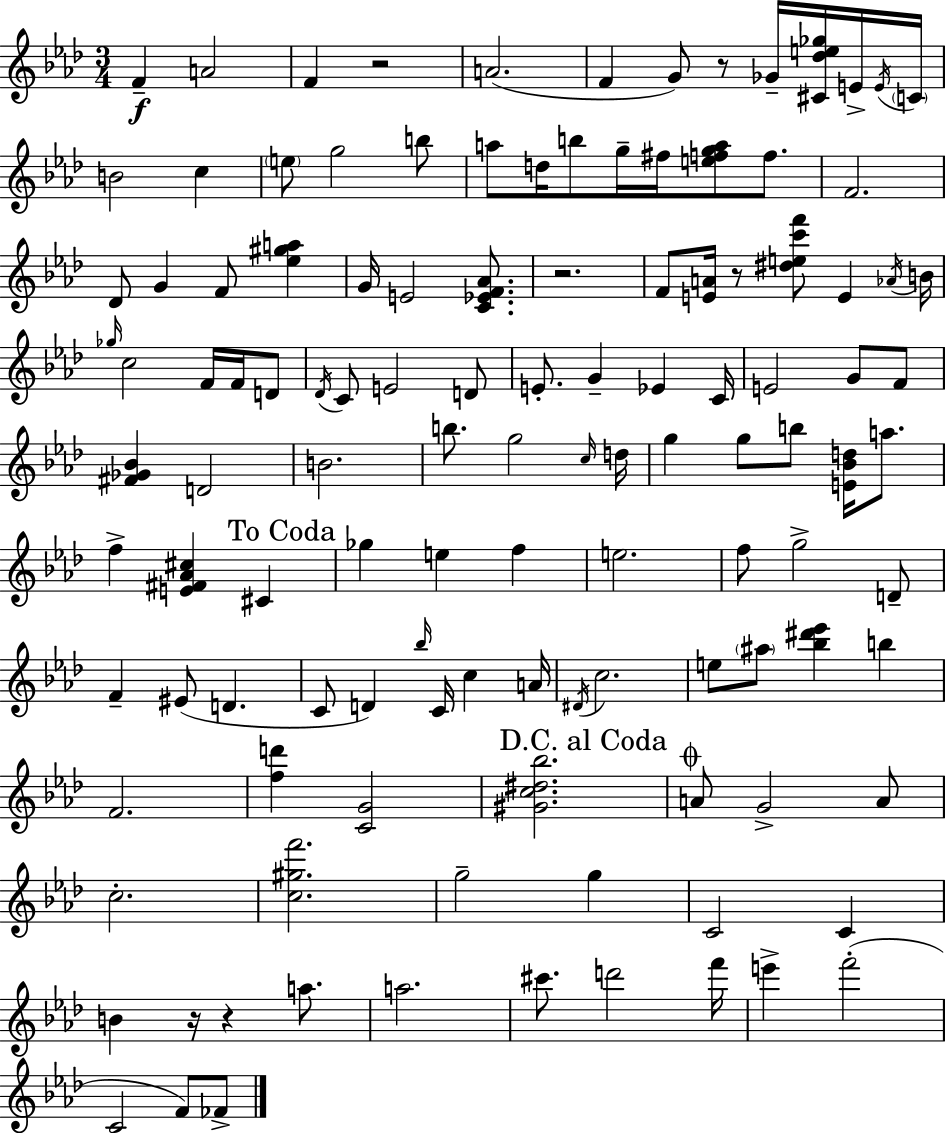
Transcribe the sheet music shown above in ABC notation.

X:1
T:
M:3/4
L:1/8
K:Ab
!f!!tenuto!F2 =A4 | F2 z4 | (=A6 | F2 G) z !tenuto!_G/2 [^Cd=e_g]/2 !accent!=E/2 {/=E/2} =C/2 |
=B4 c2 | =e g4 =b | =a =d/2 =b !tenuto!g/2 ^f/2 [=e=fg=a] =f3/2 | F6 |
D G2 F [e^g=a]2 | G/2 =E4 [C_EFA]3/2 | z6 | F [=E=A]/2 z [^d=ec'f'] =E2 {/_A/2} =B/2 |
{_g/2} c4 F/2 F/2 =D | {/D/2} C =E4 =D | .=E3/2 !tenuto!G2 _E2 C/2 | =E4 G F |
[^F_GB]2 =D4 | =B6 | =b3/2 g4 {c/2} =d/2 | g2 g =b [=E_B=d]/2 =a3/2 |
!accent!f2 [=E^FA^c]2 ^C2 "^To Coda"| _g2 =e2 f2 | =e6 | f !accent!g4 !tenuto!=D |
!tenuto!F2 (^E =D3 | C =D2) {b/2} C/2 c2 =A/2 | {/^D/2} c6 | =e ^a [b^d'_e']2 =b2 |
F6 | [f=d']2 [CG]4 | [^Gc^db]6 "^D.C. al Coda"| !coda!=A !accent!G4 =A |
.c6 | [c^gf']6 | !tenuto!g4 g2 | C4 C2 |
=B2 z/2 z2 =a3/2 | =a6 | ^c'3/2 =d'4 f'/2 | !accent!=e'2 (.f'4 |
C4 F) !accent!_F |]